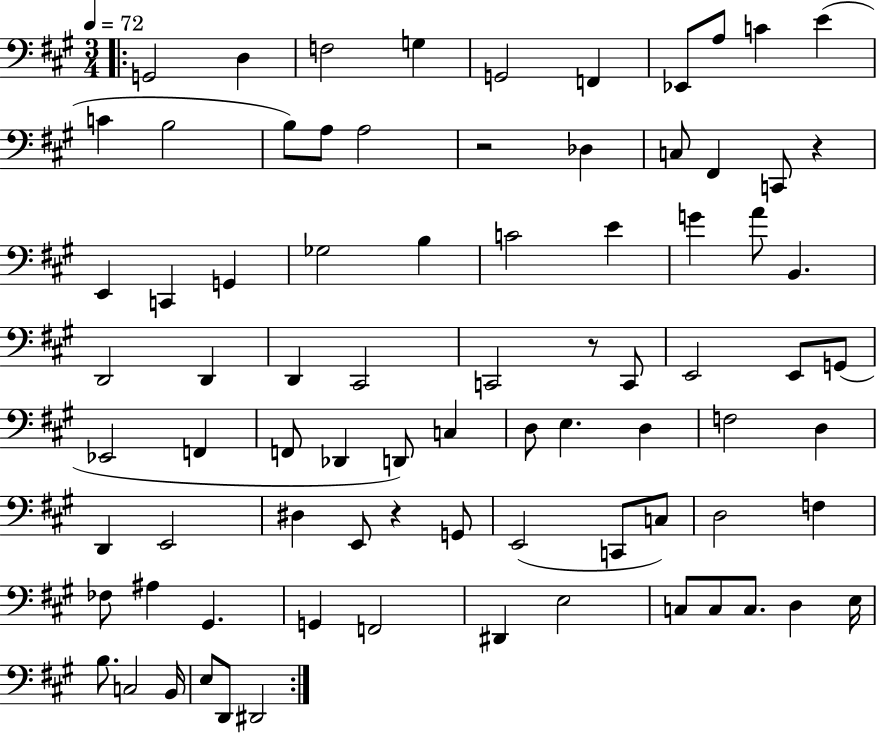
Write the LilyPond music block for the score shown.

{
  \clef bass
  \numericTimeSignature
  \time 3/4
  \key a \major
  \tempo 4 = 72
  \repeat volta 2 { \bar ".|:" g,2 d4 | f2 g4 | g,2 f,4 | ees,8 a8 c'4 e'4( | \break c'4 b2 | b8) a8 a2 | r2 des4 | c8 fis,4 c,8 r4 | \break e,4 c,4 g,4 | ges2 b4 | c'2 e'4 | g'4 a'8 b,4. | \break d,2 d,4 | d,4 cis,2 | c,2 r8 c,8 | e,2 e,8 g,8( | \break ees,2 f,4 | f,8 des,4 d,8) c4 | d8 e4. d4 | f2 d4 | \break d,4 e,2 | dis4 e,8 r4 g,8 | e,2( c,8 c8) | d2 f4 | \break fes8 ais4 gis,4. | g,4 f,2 | dis,4 e2 | c8 c8 c8. d4 e16 | \break b8. c2 b,16 | e8 d,8 dis,2 | }
}